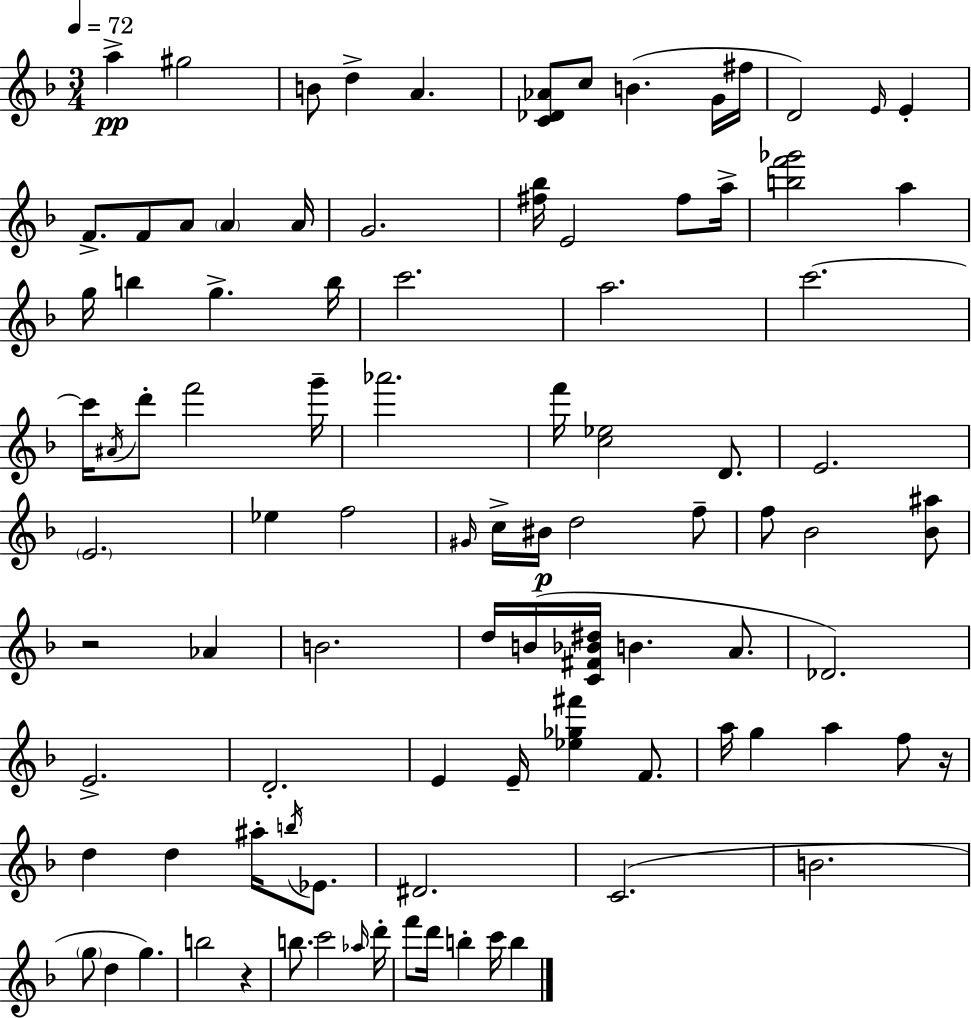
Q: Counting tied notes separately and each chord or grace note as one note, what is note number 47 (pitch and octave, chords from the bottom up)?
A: C5